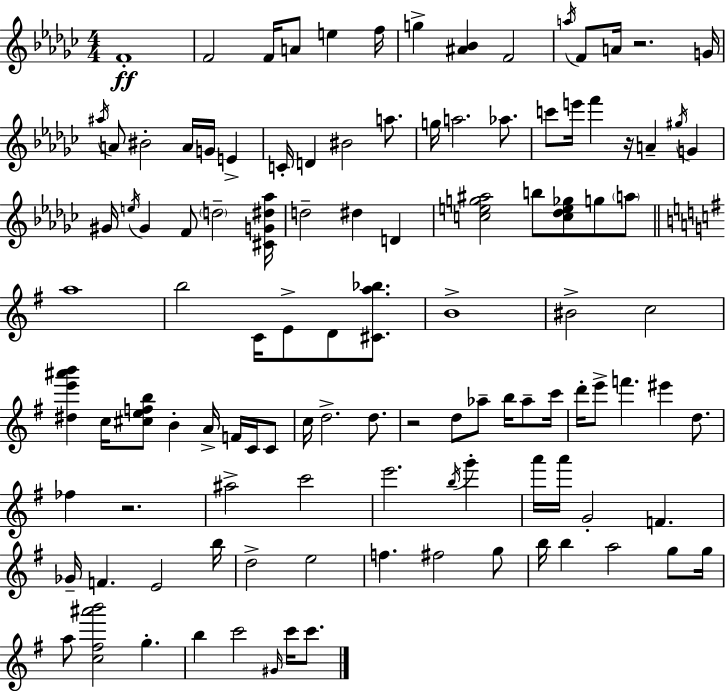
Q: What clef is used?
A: treble